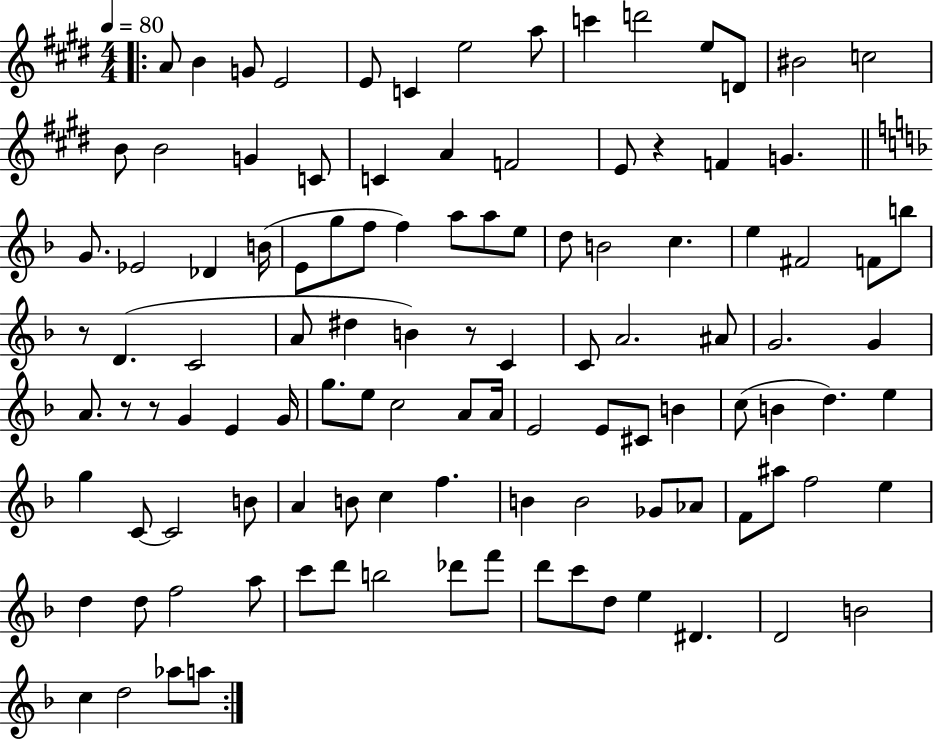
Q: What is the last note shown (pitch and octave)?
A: A5